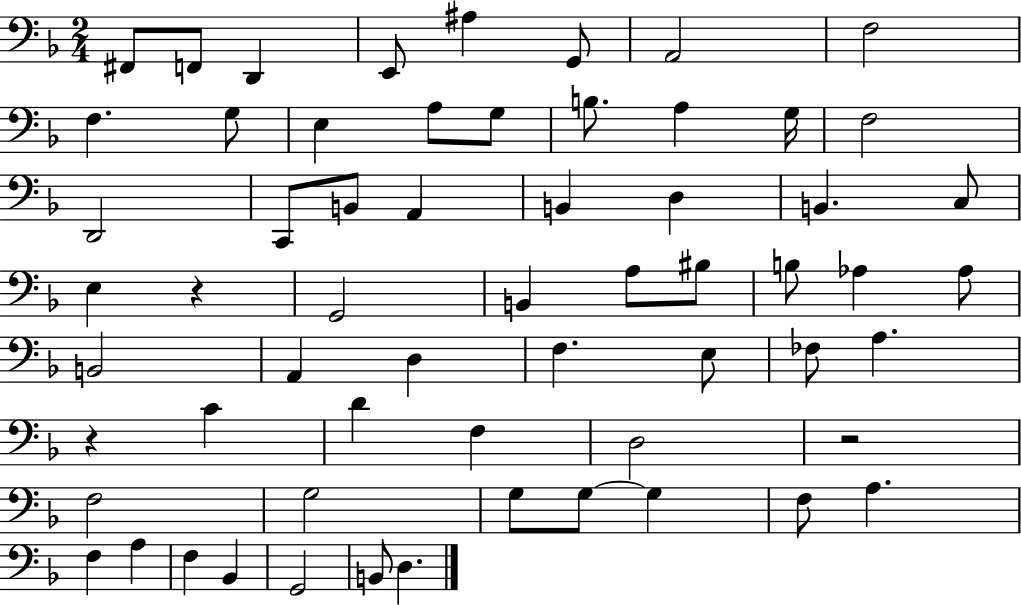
F#2/e F2/e D2/q E2/e A#3/q G2/e A2/h F3/h F3/q. G3/e E3/q A3/e G3/e B3/e. A3/q G3/s F3/h D2/h C2/e B2/e A2/q B2/q D3/q B2/q. C3/e E3/q R/q G2/h B2/q A3/e B#3/e B3/e Ab3/q Ab3/e B2/h A2/q D3/q F3/q. E3/e Fb3/e A3/q. R/q C4/q D4/q F3/q D3/h R/h F3/h G3/h G3/e G3/e G3/q F3/e A3/q. F3/q A3/q F3/q Bb2/q G2/h B2/e D3/q.